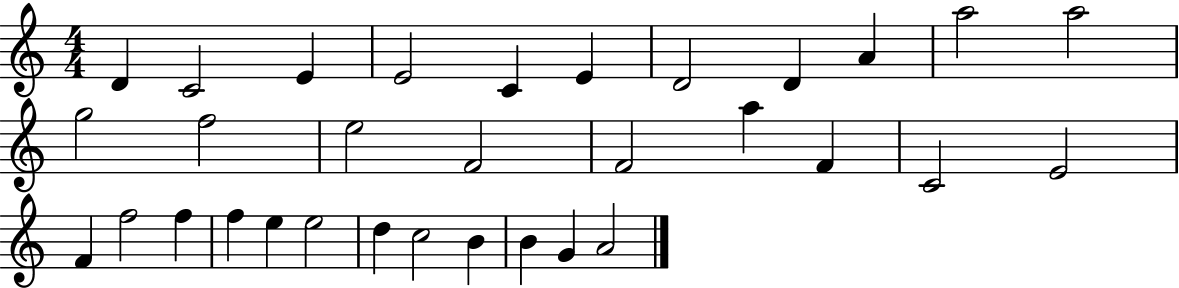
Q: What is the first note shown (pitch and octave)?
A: D4